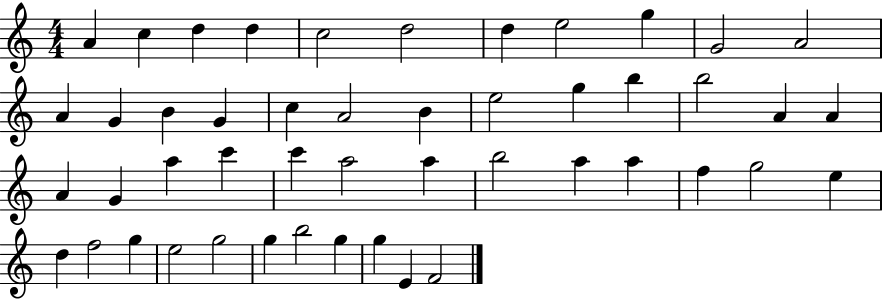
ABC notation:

X:1
T:
M:4/4
L:1/8
K:C
A2 c2 d2 d2 | c4 d4 | d2 e4 g2 | G4 A4 |
A2 G2 B2 G2 | c2 A4 B2 | e4 g2 b2 | b4 A2 A2 |
A2 G2 a2 c'2 | c'2 a4 a2 | b4 a2 a2 | f2 g4 e2 |
d2 f4 g2 | e4 g4 | g2 b4 g2 | g2 E2 F4 |]